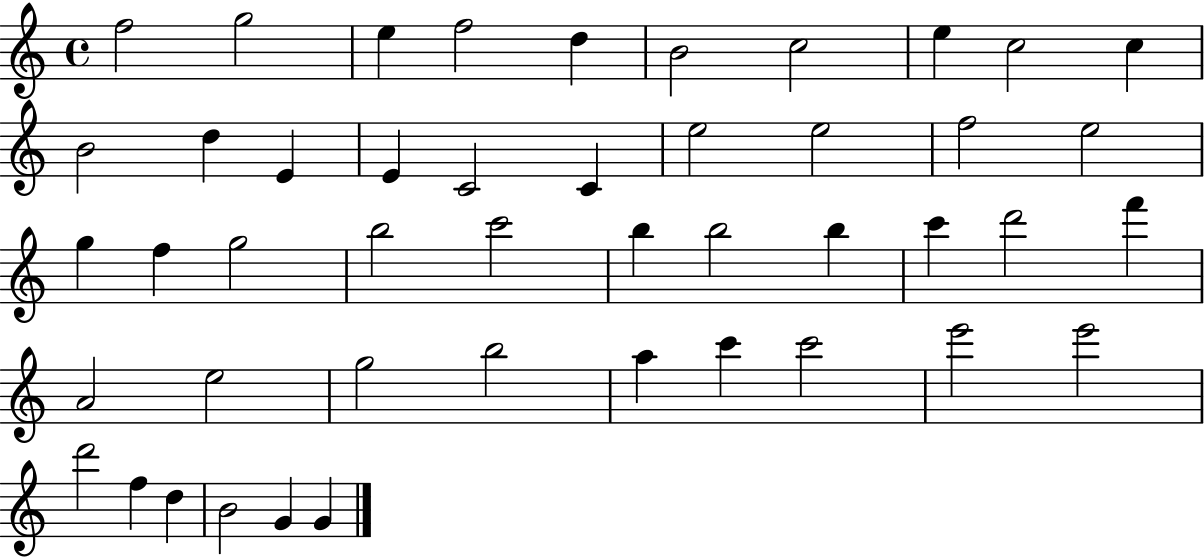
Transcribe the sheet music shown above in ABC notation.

X:1
T:
M:C
L:1/8
K:C
f4 g4 | e2 f4 d2 | B4 c4 | e2 c4 c2 |
B4 d2 E2 | E2 C4 C2 | e4 e4 | f4 e4 |
g2 f2 g4 | b4 c'4 | b2 b4 b2 | c'2 d'4 f'2 |
A4 e4 | g4 b4 | a2 c'2 c'4 | e'4 e'4 |
d'4 f2 d2 | B4 G2 G2 |]